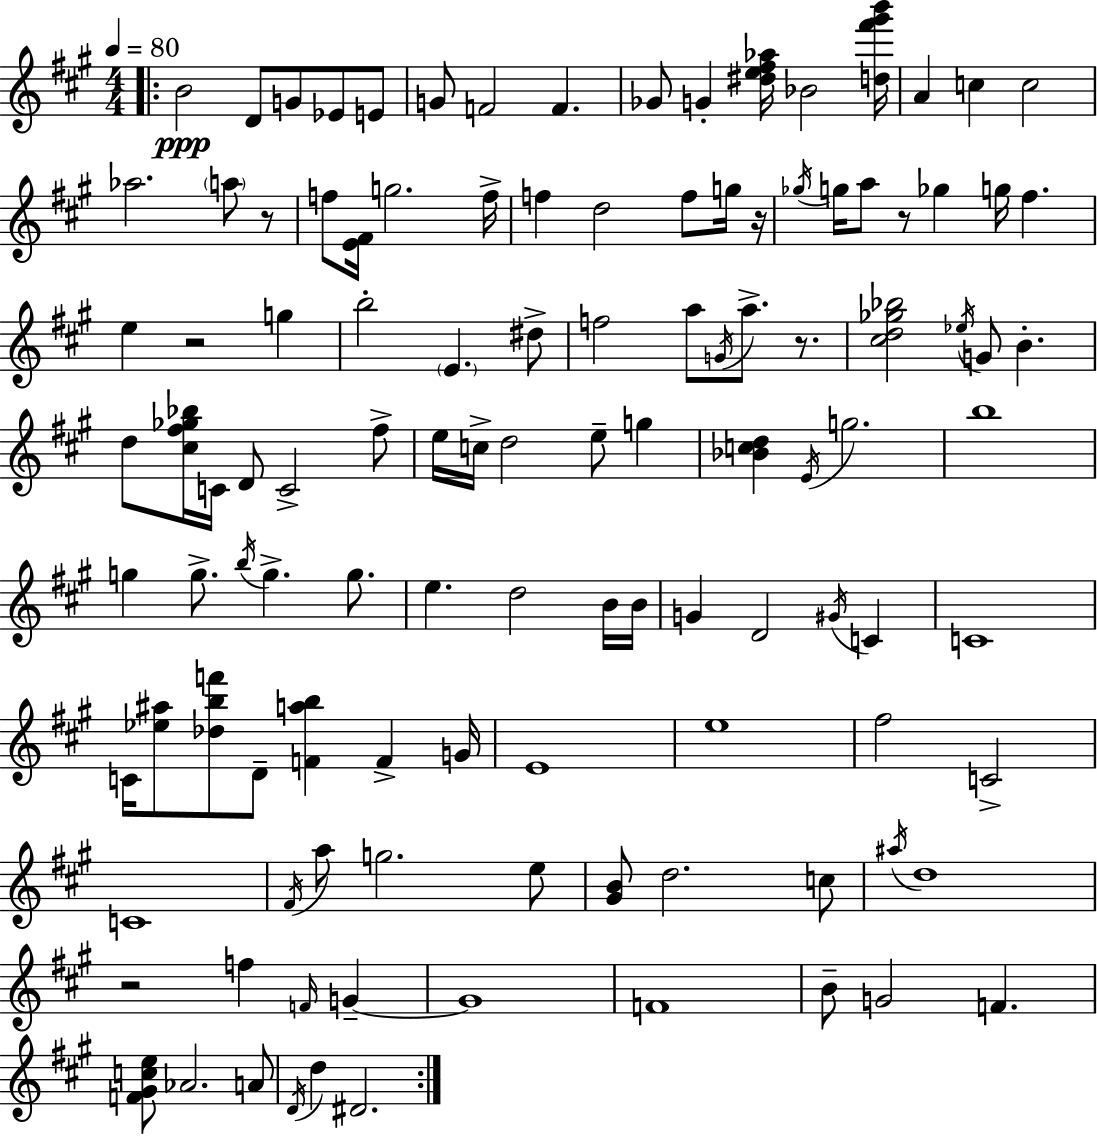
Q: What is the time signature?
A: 4/4